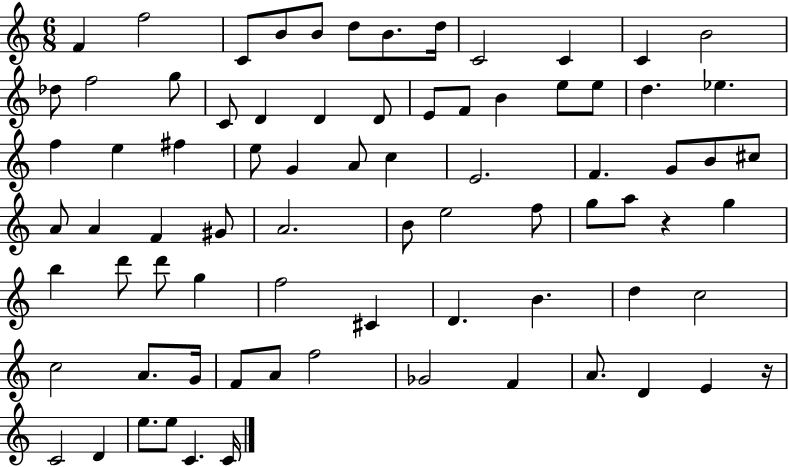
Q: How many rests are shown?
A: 2